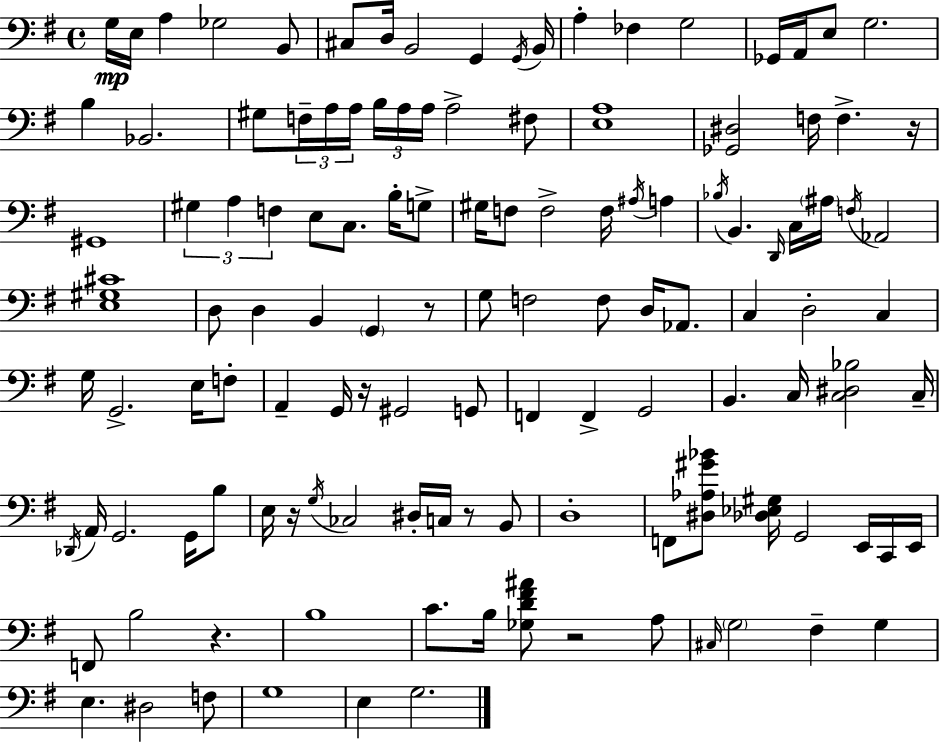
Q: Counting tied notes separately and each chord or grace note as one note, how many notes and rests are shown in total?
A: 125